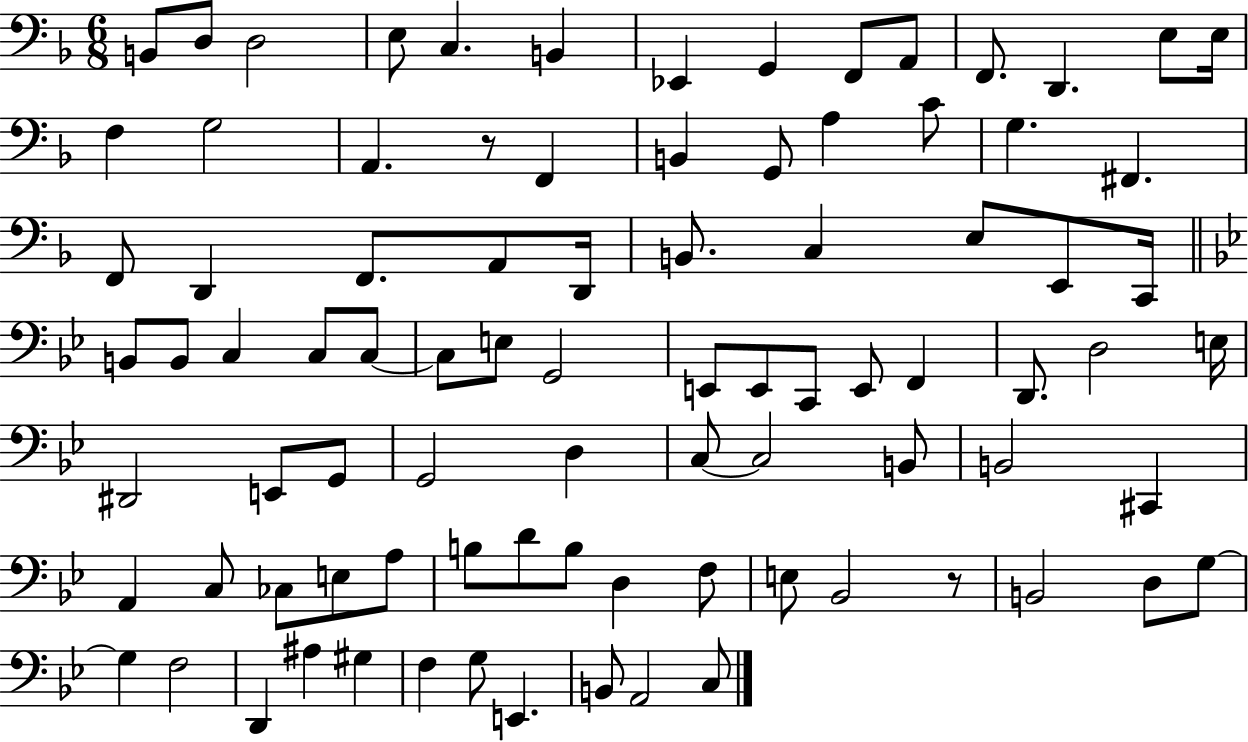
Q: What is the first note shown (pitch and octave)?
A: B2